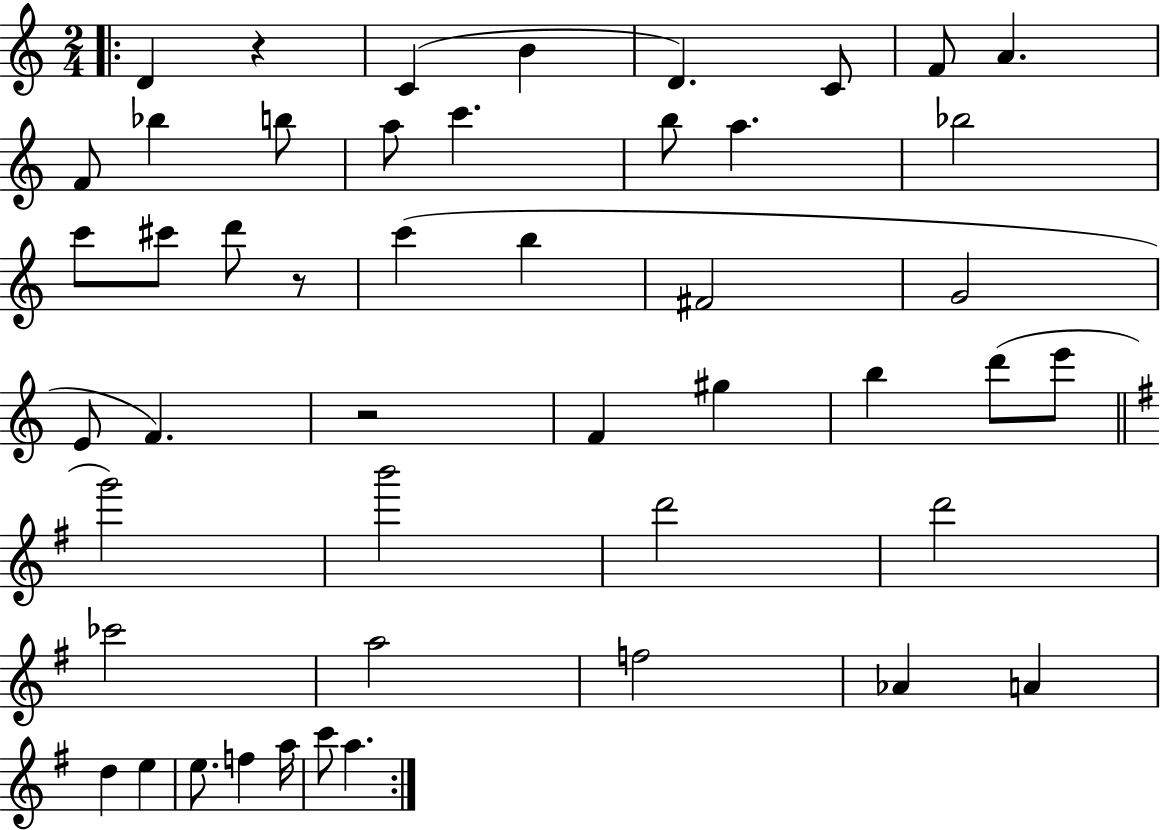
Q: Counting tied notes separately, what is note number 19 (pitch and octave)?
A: C6